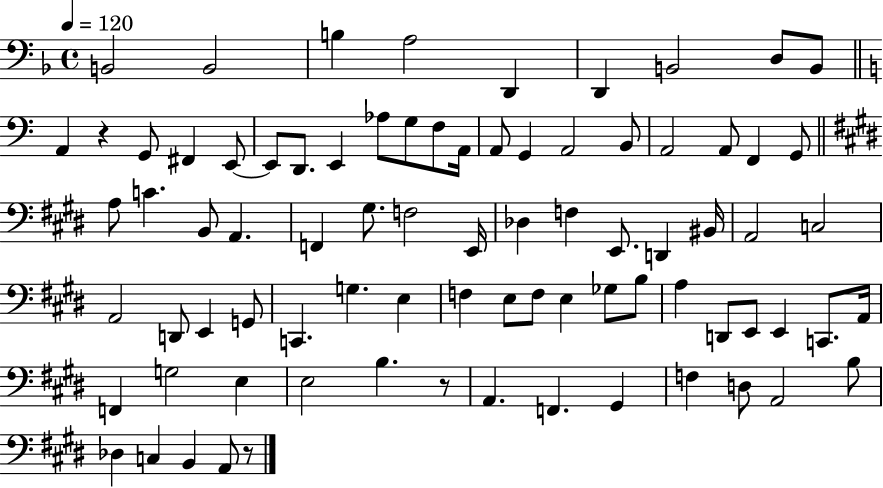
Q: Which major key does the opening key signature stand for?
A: F major